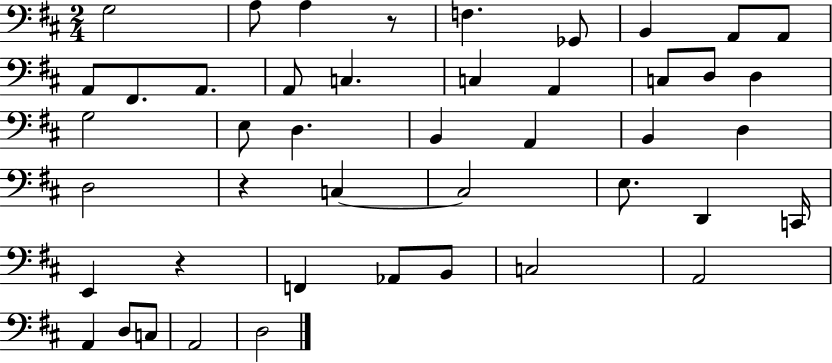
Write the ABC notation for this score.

X:1
T:
M:2/4
L:1/8
K:D clef=bass
G,4 | A, A,2 z | =F,3 _G,, | B,,2 A,, A,, |
A,, F,,3/2 A,,3/2 | A,, =C,3 | =C,2 A,,2 | =C, D, D,2 |
G,4 | E, D,3 | B,,2 A,,2 | B,,2 D,2 |
D,4 | z2 =C,2- | =C,4 | E,3/2 D,,2 =C,,/2 |
E,,2 z2 | =F,,2 _A,, B,, | =C,4 | A,,4 |
A,,2 D, =C, | A,,4 | D,4 |]